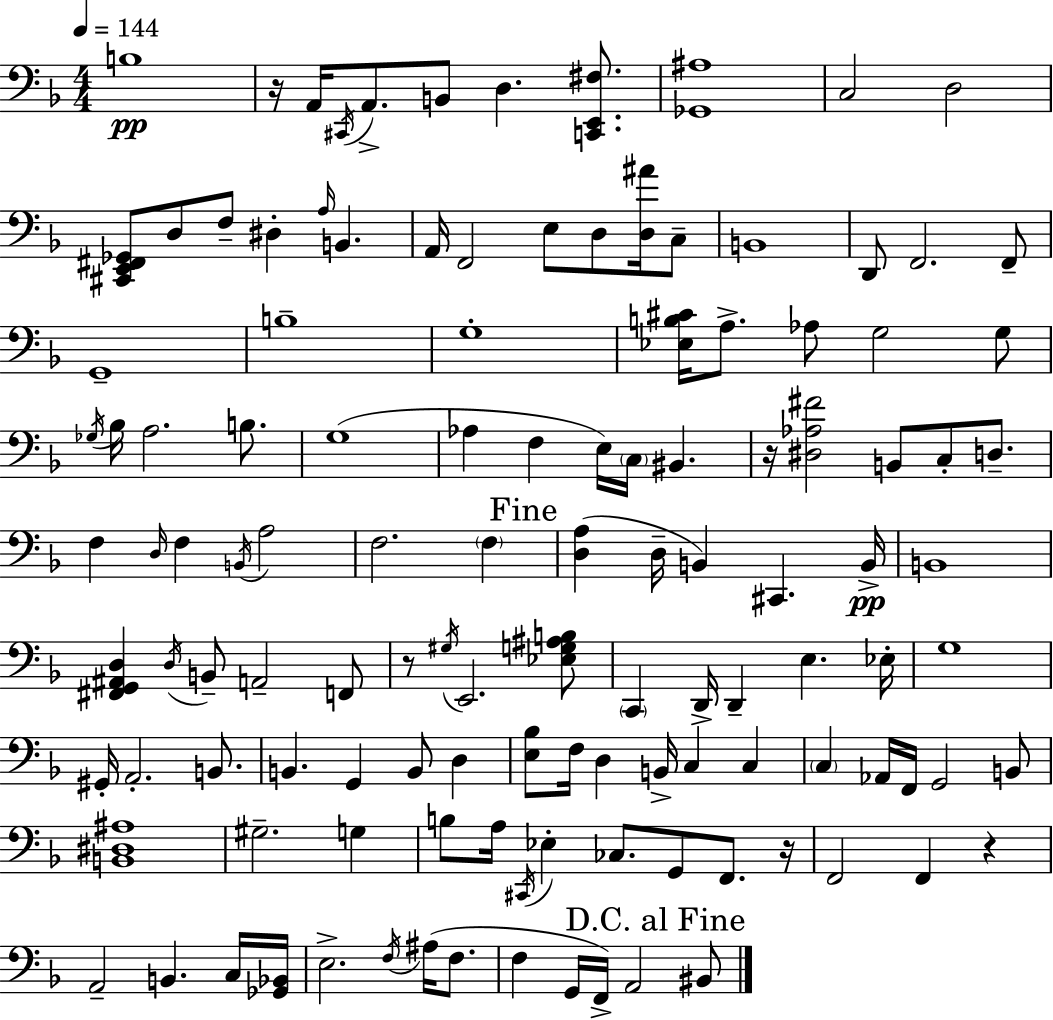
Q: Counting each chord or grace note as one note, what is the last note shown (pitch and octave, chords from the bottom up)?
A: B#2